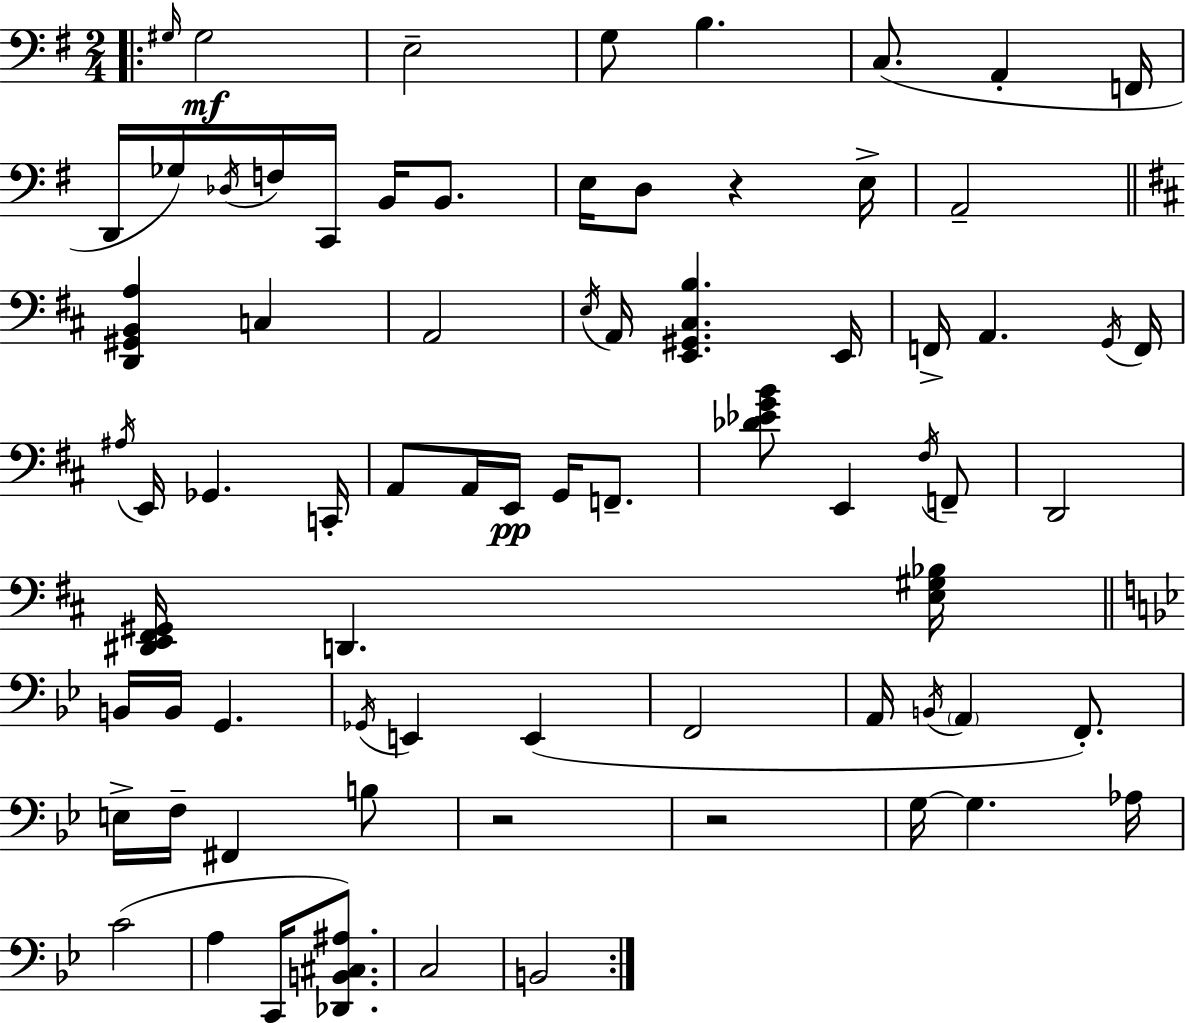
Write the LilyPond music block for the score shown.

{
  \clef bass
  \numericTimeSignature
  \time 2/4
  \key g \major
  \repeat volta 2 { \bar ".|:" \grace { gis16 }\mf gis2 | e2-- | g8 b4. | c8.( a,4-. f,16 | \break d,16 ges16) \acciaccatura { des16 } f16 c,16 b,16 b,8. | e16 d8 r4 e16-> | a,2-- | \bar "||" \break \key b \minor <d, gis, b, a>4 c4 | a,2 | \acciaccatura { e16 } a,16 <e, gis, cis b>4. e,16 | f,16-> a,4. \acciaccatura { g,16 } f,16 | \break \acciaccatura { ais16 } e,16 ges,4. c,16-. | a,8 a,16 e,16\pp g,16 f,8.-- | <des' ees' g' b'>8 e,4 \acciaccatura { fis16 } f,8-- | d,2 | \break <dis, e, fis, gis,>16 d,4. <e gis bes>16 | \bar "||" \break \key g \minor b,16 b,16 g,4. | \acciaccatura { ges,16 } e,4 e,4( | f,2 | a,16 \acciaccatura { b,16 } \parenthesize a,4 f,8.-.) | \break e16-> f16-- fis,4 b8 | r2 | r2 | g16~ g4. aes16 | \break c'2( | a4 c,16 <des, b, cis ais>8.) | c2 | b,2 | \break }
}